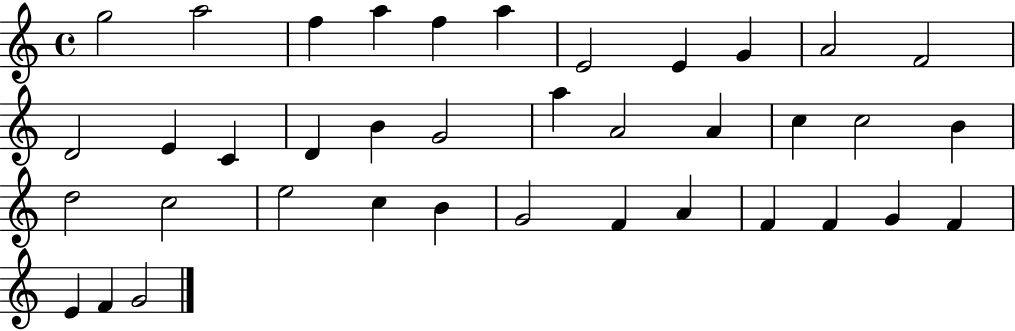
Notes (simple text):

G5/h A5/h F5/q A5/q F5/q A5/q E4/h E4/q G4/q A4/h F4/h D4/h E4/q C4/q D4/q B4/q G4/h A5/q A4/h A4/q C5/q C5/h B4/q D5/h C5/h E5/h C5/q B4/q G4/h F4/q A4/q F4/q F4/q G4/q F4/q E4/q F4/q G4/h